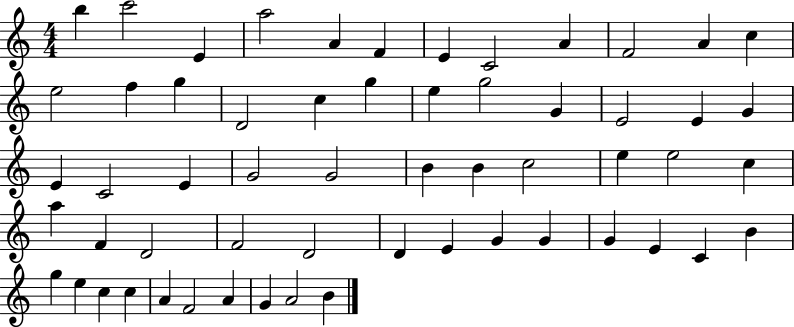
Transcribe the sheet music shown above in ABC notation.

X:1
T:
M:4/4
L:1/8
K:C
b2 c'4 E2 | a4 A2 F2 | E2 C4 A2 | F4 A2 c2 |
e4 f2 g2 | D4 c2 g2 | e2 g4 G2 | E4 E2 G2 |
E2 C4 E2 | G4 G4 | B2 B2 c4 | e2 e4 c2 |
a2 F2 D4 | F4 D4 | D2 E2 G2 G2 | G2 E2 C2 B2 |
g2 e2 c2 c2 | A2 F4 A2 | G2 A4 B2 |]